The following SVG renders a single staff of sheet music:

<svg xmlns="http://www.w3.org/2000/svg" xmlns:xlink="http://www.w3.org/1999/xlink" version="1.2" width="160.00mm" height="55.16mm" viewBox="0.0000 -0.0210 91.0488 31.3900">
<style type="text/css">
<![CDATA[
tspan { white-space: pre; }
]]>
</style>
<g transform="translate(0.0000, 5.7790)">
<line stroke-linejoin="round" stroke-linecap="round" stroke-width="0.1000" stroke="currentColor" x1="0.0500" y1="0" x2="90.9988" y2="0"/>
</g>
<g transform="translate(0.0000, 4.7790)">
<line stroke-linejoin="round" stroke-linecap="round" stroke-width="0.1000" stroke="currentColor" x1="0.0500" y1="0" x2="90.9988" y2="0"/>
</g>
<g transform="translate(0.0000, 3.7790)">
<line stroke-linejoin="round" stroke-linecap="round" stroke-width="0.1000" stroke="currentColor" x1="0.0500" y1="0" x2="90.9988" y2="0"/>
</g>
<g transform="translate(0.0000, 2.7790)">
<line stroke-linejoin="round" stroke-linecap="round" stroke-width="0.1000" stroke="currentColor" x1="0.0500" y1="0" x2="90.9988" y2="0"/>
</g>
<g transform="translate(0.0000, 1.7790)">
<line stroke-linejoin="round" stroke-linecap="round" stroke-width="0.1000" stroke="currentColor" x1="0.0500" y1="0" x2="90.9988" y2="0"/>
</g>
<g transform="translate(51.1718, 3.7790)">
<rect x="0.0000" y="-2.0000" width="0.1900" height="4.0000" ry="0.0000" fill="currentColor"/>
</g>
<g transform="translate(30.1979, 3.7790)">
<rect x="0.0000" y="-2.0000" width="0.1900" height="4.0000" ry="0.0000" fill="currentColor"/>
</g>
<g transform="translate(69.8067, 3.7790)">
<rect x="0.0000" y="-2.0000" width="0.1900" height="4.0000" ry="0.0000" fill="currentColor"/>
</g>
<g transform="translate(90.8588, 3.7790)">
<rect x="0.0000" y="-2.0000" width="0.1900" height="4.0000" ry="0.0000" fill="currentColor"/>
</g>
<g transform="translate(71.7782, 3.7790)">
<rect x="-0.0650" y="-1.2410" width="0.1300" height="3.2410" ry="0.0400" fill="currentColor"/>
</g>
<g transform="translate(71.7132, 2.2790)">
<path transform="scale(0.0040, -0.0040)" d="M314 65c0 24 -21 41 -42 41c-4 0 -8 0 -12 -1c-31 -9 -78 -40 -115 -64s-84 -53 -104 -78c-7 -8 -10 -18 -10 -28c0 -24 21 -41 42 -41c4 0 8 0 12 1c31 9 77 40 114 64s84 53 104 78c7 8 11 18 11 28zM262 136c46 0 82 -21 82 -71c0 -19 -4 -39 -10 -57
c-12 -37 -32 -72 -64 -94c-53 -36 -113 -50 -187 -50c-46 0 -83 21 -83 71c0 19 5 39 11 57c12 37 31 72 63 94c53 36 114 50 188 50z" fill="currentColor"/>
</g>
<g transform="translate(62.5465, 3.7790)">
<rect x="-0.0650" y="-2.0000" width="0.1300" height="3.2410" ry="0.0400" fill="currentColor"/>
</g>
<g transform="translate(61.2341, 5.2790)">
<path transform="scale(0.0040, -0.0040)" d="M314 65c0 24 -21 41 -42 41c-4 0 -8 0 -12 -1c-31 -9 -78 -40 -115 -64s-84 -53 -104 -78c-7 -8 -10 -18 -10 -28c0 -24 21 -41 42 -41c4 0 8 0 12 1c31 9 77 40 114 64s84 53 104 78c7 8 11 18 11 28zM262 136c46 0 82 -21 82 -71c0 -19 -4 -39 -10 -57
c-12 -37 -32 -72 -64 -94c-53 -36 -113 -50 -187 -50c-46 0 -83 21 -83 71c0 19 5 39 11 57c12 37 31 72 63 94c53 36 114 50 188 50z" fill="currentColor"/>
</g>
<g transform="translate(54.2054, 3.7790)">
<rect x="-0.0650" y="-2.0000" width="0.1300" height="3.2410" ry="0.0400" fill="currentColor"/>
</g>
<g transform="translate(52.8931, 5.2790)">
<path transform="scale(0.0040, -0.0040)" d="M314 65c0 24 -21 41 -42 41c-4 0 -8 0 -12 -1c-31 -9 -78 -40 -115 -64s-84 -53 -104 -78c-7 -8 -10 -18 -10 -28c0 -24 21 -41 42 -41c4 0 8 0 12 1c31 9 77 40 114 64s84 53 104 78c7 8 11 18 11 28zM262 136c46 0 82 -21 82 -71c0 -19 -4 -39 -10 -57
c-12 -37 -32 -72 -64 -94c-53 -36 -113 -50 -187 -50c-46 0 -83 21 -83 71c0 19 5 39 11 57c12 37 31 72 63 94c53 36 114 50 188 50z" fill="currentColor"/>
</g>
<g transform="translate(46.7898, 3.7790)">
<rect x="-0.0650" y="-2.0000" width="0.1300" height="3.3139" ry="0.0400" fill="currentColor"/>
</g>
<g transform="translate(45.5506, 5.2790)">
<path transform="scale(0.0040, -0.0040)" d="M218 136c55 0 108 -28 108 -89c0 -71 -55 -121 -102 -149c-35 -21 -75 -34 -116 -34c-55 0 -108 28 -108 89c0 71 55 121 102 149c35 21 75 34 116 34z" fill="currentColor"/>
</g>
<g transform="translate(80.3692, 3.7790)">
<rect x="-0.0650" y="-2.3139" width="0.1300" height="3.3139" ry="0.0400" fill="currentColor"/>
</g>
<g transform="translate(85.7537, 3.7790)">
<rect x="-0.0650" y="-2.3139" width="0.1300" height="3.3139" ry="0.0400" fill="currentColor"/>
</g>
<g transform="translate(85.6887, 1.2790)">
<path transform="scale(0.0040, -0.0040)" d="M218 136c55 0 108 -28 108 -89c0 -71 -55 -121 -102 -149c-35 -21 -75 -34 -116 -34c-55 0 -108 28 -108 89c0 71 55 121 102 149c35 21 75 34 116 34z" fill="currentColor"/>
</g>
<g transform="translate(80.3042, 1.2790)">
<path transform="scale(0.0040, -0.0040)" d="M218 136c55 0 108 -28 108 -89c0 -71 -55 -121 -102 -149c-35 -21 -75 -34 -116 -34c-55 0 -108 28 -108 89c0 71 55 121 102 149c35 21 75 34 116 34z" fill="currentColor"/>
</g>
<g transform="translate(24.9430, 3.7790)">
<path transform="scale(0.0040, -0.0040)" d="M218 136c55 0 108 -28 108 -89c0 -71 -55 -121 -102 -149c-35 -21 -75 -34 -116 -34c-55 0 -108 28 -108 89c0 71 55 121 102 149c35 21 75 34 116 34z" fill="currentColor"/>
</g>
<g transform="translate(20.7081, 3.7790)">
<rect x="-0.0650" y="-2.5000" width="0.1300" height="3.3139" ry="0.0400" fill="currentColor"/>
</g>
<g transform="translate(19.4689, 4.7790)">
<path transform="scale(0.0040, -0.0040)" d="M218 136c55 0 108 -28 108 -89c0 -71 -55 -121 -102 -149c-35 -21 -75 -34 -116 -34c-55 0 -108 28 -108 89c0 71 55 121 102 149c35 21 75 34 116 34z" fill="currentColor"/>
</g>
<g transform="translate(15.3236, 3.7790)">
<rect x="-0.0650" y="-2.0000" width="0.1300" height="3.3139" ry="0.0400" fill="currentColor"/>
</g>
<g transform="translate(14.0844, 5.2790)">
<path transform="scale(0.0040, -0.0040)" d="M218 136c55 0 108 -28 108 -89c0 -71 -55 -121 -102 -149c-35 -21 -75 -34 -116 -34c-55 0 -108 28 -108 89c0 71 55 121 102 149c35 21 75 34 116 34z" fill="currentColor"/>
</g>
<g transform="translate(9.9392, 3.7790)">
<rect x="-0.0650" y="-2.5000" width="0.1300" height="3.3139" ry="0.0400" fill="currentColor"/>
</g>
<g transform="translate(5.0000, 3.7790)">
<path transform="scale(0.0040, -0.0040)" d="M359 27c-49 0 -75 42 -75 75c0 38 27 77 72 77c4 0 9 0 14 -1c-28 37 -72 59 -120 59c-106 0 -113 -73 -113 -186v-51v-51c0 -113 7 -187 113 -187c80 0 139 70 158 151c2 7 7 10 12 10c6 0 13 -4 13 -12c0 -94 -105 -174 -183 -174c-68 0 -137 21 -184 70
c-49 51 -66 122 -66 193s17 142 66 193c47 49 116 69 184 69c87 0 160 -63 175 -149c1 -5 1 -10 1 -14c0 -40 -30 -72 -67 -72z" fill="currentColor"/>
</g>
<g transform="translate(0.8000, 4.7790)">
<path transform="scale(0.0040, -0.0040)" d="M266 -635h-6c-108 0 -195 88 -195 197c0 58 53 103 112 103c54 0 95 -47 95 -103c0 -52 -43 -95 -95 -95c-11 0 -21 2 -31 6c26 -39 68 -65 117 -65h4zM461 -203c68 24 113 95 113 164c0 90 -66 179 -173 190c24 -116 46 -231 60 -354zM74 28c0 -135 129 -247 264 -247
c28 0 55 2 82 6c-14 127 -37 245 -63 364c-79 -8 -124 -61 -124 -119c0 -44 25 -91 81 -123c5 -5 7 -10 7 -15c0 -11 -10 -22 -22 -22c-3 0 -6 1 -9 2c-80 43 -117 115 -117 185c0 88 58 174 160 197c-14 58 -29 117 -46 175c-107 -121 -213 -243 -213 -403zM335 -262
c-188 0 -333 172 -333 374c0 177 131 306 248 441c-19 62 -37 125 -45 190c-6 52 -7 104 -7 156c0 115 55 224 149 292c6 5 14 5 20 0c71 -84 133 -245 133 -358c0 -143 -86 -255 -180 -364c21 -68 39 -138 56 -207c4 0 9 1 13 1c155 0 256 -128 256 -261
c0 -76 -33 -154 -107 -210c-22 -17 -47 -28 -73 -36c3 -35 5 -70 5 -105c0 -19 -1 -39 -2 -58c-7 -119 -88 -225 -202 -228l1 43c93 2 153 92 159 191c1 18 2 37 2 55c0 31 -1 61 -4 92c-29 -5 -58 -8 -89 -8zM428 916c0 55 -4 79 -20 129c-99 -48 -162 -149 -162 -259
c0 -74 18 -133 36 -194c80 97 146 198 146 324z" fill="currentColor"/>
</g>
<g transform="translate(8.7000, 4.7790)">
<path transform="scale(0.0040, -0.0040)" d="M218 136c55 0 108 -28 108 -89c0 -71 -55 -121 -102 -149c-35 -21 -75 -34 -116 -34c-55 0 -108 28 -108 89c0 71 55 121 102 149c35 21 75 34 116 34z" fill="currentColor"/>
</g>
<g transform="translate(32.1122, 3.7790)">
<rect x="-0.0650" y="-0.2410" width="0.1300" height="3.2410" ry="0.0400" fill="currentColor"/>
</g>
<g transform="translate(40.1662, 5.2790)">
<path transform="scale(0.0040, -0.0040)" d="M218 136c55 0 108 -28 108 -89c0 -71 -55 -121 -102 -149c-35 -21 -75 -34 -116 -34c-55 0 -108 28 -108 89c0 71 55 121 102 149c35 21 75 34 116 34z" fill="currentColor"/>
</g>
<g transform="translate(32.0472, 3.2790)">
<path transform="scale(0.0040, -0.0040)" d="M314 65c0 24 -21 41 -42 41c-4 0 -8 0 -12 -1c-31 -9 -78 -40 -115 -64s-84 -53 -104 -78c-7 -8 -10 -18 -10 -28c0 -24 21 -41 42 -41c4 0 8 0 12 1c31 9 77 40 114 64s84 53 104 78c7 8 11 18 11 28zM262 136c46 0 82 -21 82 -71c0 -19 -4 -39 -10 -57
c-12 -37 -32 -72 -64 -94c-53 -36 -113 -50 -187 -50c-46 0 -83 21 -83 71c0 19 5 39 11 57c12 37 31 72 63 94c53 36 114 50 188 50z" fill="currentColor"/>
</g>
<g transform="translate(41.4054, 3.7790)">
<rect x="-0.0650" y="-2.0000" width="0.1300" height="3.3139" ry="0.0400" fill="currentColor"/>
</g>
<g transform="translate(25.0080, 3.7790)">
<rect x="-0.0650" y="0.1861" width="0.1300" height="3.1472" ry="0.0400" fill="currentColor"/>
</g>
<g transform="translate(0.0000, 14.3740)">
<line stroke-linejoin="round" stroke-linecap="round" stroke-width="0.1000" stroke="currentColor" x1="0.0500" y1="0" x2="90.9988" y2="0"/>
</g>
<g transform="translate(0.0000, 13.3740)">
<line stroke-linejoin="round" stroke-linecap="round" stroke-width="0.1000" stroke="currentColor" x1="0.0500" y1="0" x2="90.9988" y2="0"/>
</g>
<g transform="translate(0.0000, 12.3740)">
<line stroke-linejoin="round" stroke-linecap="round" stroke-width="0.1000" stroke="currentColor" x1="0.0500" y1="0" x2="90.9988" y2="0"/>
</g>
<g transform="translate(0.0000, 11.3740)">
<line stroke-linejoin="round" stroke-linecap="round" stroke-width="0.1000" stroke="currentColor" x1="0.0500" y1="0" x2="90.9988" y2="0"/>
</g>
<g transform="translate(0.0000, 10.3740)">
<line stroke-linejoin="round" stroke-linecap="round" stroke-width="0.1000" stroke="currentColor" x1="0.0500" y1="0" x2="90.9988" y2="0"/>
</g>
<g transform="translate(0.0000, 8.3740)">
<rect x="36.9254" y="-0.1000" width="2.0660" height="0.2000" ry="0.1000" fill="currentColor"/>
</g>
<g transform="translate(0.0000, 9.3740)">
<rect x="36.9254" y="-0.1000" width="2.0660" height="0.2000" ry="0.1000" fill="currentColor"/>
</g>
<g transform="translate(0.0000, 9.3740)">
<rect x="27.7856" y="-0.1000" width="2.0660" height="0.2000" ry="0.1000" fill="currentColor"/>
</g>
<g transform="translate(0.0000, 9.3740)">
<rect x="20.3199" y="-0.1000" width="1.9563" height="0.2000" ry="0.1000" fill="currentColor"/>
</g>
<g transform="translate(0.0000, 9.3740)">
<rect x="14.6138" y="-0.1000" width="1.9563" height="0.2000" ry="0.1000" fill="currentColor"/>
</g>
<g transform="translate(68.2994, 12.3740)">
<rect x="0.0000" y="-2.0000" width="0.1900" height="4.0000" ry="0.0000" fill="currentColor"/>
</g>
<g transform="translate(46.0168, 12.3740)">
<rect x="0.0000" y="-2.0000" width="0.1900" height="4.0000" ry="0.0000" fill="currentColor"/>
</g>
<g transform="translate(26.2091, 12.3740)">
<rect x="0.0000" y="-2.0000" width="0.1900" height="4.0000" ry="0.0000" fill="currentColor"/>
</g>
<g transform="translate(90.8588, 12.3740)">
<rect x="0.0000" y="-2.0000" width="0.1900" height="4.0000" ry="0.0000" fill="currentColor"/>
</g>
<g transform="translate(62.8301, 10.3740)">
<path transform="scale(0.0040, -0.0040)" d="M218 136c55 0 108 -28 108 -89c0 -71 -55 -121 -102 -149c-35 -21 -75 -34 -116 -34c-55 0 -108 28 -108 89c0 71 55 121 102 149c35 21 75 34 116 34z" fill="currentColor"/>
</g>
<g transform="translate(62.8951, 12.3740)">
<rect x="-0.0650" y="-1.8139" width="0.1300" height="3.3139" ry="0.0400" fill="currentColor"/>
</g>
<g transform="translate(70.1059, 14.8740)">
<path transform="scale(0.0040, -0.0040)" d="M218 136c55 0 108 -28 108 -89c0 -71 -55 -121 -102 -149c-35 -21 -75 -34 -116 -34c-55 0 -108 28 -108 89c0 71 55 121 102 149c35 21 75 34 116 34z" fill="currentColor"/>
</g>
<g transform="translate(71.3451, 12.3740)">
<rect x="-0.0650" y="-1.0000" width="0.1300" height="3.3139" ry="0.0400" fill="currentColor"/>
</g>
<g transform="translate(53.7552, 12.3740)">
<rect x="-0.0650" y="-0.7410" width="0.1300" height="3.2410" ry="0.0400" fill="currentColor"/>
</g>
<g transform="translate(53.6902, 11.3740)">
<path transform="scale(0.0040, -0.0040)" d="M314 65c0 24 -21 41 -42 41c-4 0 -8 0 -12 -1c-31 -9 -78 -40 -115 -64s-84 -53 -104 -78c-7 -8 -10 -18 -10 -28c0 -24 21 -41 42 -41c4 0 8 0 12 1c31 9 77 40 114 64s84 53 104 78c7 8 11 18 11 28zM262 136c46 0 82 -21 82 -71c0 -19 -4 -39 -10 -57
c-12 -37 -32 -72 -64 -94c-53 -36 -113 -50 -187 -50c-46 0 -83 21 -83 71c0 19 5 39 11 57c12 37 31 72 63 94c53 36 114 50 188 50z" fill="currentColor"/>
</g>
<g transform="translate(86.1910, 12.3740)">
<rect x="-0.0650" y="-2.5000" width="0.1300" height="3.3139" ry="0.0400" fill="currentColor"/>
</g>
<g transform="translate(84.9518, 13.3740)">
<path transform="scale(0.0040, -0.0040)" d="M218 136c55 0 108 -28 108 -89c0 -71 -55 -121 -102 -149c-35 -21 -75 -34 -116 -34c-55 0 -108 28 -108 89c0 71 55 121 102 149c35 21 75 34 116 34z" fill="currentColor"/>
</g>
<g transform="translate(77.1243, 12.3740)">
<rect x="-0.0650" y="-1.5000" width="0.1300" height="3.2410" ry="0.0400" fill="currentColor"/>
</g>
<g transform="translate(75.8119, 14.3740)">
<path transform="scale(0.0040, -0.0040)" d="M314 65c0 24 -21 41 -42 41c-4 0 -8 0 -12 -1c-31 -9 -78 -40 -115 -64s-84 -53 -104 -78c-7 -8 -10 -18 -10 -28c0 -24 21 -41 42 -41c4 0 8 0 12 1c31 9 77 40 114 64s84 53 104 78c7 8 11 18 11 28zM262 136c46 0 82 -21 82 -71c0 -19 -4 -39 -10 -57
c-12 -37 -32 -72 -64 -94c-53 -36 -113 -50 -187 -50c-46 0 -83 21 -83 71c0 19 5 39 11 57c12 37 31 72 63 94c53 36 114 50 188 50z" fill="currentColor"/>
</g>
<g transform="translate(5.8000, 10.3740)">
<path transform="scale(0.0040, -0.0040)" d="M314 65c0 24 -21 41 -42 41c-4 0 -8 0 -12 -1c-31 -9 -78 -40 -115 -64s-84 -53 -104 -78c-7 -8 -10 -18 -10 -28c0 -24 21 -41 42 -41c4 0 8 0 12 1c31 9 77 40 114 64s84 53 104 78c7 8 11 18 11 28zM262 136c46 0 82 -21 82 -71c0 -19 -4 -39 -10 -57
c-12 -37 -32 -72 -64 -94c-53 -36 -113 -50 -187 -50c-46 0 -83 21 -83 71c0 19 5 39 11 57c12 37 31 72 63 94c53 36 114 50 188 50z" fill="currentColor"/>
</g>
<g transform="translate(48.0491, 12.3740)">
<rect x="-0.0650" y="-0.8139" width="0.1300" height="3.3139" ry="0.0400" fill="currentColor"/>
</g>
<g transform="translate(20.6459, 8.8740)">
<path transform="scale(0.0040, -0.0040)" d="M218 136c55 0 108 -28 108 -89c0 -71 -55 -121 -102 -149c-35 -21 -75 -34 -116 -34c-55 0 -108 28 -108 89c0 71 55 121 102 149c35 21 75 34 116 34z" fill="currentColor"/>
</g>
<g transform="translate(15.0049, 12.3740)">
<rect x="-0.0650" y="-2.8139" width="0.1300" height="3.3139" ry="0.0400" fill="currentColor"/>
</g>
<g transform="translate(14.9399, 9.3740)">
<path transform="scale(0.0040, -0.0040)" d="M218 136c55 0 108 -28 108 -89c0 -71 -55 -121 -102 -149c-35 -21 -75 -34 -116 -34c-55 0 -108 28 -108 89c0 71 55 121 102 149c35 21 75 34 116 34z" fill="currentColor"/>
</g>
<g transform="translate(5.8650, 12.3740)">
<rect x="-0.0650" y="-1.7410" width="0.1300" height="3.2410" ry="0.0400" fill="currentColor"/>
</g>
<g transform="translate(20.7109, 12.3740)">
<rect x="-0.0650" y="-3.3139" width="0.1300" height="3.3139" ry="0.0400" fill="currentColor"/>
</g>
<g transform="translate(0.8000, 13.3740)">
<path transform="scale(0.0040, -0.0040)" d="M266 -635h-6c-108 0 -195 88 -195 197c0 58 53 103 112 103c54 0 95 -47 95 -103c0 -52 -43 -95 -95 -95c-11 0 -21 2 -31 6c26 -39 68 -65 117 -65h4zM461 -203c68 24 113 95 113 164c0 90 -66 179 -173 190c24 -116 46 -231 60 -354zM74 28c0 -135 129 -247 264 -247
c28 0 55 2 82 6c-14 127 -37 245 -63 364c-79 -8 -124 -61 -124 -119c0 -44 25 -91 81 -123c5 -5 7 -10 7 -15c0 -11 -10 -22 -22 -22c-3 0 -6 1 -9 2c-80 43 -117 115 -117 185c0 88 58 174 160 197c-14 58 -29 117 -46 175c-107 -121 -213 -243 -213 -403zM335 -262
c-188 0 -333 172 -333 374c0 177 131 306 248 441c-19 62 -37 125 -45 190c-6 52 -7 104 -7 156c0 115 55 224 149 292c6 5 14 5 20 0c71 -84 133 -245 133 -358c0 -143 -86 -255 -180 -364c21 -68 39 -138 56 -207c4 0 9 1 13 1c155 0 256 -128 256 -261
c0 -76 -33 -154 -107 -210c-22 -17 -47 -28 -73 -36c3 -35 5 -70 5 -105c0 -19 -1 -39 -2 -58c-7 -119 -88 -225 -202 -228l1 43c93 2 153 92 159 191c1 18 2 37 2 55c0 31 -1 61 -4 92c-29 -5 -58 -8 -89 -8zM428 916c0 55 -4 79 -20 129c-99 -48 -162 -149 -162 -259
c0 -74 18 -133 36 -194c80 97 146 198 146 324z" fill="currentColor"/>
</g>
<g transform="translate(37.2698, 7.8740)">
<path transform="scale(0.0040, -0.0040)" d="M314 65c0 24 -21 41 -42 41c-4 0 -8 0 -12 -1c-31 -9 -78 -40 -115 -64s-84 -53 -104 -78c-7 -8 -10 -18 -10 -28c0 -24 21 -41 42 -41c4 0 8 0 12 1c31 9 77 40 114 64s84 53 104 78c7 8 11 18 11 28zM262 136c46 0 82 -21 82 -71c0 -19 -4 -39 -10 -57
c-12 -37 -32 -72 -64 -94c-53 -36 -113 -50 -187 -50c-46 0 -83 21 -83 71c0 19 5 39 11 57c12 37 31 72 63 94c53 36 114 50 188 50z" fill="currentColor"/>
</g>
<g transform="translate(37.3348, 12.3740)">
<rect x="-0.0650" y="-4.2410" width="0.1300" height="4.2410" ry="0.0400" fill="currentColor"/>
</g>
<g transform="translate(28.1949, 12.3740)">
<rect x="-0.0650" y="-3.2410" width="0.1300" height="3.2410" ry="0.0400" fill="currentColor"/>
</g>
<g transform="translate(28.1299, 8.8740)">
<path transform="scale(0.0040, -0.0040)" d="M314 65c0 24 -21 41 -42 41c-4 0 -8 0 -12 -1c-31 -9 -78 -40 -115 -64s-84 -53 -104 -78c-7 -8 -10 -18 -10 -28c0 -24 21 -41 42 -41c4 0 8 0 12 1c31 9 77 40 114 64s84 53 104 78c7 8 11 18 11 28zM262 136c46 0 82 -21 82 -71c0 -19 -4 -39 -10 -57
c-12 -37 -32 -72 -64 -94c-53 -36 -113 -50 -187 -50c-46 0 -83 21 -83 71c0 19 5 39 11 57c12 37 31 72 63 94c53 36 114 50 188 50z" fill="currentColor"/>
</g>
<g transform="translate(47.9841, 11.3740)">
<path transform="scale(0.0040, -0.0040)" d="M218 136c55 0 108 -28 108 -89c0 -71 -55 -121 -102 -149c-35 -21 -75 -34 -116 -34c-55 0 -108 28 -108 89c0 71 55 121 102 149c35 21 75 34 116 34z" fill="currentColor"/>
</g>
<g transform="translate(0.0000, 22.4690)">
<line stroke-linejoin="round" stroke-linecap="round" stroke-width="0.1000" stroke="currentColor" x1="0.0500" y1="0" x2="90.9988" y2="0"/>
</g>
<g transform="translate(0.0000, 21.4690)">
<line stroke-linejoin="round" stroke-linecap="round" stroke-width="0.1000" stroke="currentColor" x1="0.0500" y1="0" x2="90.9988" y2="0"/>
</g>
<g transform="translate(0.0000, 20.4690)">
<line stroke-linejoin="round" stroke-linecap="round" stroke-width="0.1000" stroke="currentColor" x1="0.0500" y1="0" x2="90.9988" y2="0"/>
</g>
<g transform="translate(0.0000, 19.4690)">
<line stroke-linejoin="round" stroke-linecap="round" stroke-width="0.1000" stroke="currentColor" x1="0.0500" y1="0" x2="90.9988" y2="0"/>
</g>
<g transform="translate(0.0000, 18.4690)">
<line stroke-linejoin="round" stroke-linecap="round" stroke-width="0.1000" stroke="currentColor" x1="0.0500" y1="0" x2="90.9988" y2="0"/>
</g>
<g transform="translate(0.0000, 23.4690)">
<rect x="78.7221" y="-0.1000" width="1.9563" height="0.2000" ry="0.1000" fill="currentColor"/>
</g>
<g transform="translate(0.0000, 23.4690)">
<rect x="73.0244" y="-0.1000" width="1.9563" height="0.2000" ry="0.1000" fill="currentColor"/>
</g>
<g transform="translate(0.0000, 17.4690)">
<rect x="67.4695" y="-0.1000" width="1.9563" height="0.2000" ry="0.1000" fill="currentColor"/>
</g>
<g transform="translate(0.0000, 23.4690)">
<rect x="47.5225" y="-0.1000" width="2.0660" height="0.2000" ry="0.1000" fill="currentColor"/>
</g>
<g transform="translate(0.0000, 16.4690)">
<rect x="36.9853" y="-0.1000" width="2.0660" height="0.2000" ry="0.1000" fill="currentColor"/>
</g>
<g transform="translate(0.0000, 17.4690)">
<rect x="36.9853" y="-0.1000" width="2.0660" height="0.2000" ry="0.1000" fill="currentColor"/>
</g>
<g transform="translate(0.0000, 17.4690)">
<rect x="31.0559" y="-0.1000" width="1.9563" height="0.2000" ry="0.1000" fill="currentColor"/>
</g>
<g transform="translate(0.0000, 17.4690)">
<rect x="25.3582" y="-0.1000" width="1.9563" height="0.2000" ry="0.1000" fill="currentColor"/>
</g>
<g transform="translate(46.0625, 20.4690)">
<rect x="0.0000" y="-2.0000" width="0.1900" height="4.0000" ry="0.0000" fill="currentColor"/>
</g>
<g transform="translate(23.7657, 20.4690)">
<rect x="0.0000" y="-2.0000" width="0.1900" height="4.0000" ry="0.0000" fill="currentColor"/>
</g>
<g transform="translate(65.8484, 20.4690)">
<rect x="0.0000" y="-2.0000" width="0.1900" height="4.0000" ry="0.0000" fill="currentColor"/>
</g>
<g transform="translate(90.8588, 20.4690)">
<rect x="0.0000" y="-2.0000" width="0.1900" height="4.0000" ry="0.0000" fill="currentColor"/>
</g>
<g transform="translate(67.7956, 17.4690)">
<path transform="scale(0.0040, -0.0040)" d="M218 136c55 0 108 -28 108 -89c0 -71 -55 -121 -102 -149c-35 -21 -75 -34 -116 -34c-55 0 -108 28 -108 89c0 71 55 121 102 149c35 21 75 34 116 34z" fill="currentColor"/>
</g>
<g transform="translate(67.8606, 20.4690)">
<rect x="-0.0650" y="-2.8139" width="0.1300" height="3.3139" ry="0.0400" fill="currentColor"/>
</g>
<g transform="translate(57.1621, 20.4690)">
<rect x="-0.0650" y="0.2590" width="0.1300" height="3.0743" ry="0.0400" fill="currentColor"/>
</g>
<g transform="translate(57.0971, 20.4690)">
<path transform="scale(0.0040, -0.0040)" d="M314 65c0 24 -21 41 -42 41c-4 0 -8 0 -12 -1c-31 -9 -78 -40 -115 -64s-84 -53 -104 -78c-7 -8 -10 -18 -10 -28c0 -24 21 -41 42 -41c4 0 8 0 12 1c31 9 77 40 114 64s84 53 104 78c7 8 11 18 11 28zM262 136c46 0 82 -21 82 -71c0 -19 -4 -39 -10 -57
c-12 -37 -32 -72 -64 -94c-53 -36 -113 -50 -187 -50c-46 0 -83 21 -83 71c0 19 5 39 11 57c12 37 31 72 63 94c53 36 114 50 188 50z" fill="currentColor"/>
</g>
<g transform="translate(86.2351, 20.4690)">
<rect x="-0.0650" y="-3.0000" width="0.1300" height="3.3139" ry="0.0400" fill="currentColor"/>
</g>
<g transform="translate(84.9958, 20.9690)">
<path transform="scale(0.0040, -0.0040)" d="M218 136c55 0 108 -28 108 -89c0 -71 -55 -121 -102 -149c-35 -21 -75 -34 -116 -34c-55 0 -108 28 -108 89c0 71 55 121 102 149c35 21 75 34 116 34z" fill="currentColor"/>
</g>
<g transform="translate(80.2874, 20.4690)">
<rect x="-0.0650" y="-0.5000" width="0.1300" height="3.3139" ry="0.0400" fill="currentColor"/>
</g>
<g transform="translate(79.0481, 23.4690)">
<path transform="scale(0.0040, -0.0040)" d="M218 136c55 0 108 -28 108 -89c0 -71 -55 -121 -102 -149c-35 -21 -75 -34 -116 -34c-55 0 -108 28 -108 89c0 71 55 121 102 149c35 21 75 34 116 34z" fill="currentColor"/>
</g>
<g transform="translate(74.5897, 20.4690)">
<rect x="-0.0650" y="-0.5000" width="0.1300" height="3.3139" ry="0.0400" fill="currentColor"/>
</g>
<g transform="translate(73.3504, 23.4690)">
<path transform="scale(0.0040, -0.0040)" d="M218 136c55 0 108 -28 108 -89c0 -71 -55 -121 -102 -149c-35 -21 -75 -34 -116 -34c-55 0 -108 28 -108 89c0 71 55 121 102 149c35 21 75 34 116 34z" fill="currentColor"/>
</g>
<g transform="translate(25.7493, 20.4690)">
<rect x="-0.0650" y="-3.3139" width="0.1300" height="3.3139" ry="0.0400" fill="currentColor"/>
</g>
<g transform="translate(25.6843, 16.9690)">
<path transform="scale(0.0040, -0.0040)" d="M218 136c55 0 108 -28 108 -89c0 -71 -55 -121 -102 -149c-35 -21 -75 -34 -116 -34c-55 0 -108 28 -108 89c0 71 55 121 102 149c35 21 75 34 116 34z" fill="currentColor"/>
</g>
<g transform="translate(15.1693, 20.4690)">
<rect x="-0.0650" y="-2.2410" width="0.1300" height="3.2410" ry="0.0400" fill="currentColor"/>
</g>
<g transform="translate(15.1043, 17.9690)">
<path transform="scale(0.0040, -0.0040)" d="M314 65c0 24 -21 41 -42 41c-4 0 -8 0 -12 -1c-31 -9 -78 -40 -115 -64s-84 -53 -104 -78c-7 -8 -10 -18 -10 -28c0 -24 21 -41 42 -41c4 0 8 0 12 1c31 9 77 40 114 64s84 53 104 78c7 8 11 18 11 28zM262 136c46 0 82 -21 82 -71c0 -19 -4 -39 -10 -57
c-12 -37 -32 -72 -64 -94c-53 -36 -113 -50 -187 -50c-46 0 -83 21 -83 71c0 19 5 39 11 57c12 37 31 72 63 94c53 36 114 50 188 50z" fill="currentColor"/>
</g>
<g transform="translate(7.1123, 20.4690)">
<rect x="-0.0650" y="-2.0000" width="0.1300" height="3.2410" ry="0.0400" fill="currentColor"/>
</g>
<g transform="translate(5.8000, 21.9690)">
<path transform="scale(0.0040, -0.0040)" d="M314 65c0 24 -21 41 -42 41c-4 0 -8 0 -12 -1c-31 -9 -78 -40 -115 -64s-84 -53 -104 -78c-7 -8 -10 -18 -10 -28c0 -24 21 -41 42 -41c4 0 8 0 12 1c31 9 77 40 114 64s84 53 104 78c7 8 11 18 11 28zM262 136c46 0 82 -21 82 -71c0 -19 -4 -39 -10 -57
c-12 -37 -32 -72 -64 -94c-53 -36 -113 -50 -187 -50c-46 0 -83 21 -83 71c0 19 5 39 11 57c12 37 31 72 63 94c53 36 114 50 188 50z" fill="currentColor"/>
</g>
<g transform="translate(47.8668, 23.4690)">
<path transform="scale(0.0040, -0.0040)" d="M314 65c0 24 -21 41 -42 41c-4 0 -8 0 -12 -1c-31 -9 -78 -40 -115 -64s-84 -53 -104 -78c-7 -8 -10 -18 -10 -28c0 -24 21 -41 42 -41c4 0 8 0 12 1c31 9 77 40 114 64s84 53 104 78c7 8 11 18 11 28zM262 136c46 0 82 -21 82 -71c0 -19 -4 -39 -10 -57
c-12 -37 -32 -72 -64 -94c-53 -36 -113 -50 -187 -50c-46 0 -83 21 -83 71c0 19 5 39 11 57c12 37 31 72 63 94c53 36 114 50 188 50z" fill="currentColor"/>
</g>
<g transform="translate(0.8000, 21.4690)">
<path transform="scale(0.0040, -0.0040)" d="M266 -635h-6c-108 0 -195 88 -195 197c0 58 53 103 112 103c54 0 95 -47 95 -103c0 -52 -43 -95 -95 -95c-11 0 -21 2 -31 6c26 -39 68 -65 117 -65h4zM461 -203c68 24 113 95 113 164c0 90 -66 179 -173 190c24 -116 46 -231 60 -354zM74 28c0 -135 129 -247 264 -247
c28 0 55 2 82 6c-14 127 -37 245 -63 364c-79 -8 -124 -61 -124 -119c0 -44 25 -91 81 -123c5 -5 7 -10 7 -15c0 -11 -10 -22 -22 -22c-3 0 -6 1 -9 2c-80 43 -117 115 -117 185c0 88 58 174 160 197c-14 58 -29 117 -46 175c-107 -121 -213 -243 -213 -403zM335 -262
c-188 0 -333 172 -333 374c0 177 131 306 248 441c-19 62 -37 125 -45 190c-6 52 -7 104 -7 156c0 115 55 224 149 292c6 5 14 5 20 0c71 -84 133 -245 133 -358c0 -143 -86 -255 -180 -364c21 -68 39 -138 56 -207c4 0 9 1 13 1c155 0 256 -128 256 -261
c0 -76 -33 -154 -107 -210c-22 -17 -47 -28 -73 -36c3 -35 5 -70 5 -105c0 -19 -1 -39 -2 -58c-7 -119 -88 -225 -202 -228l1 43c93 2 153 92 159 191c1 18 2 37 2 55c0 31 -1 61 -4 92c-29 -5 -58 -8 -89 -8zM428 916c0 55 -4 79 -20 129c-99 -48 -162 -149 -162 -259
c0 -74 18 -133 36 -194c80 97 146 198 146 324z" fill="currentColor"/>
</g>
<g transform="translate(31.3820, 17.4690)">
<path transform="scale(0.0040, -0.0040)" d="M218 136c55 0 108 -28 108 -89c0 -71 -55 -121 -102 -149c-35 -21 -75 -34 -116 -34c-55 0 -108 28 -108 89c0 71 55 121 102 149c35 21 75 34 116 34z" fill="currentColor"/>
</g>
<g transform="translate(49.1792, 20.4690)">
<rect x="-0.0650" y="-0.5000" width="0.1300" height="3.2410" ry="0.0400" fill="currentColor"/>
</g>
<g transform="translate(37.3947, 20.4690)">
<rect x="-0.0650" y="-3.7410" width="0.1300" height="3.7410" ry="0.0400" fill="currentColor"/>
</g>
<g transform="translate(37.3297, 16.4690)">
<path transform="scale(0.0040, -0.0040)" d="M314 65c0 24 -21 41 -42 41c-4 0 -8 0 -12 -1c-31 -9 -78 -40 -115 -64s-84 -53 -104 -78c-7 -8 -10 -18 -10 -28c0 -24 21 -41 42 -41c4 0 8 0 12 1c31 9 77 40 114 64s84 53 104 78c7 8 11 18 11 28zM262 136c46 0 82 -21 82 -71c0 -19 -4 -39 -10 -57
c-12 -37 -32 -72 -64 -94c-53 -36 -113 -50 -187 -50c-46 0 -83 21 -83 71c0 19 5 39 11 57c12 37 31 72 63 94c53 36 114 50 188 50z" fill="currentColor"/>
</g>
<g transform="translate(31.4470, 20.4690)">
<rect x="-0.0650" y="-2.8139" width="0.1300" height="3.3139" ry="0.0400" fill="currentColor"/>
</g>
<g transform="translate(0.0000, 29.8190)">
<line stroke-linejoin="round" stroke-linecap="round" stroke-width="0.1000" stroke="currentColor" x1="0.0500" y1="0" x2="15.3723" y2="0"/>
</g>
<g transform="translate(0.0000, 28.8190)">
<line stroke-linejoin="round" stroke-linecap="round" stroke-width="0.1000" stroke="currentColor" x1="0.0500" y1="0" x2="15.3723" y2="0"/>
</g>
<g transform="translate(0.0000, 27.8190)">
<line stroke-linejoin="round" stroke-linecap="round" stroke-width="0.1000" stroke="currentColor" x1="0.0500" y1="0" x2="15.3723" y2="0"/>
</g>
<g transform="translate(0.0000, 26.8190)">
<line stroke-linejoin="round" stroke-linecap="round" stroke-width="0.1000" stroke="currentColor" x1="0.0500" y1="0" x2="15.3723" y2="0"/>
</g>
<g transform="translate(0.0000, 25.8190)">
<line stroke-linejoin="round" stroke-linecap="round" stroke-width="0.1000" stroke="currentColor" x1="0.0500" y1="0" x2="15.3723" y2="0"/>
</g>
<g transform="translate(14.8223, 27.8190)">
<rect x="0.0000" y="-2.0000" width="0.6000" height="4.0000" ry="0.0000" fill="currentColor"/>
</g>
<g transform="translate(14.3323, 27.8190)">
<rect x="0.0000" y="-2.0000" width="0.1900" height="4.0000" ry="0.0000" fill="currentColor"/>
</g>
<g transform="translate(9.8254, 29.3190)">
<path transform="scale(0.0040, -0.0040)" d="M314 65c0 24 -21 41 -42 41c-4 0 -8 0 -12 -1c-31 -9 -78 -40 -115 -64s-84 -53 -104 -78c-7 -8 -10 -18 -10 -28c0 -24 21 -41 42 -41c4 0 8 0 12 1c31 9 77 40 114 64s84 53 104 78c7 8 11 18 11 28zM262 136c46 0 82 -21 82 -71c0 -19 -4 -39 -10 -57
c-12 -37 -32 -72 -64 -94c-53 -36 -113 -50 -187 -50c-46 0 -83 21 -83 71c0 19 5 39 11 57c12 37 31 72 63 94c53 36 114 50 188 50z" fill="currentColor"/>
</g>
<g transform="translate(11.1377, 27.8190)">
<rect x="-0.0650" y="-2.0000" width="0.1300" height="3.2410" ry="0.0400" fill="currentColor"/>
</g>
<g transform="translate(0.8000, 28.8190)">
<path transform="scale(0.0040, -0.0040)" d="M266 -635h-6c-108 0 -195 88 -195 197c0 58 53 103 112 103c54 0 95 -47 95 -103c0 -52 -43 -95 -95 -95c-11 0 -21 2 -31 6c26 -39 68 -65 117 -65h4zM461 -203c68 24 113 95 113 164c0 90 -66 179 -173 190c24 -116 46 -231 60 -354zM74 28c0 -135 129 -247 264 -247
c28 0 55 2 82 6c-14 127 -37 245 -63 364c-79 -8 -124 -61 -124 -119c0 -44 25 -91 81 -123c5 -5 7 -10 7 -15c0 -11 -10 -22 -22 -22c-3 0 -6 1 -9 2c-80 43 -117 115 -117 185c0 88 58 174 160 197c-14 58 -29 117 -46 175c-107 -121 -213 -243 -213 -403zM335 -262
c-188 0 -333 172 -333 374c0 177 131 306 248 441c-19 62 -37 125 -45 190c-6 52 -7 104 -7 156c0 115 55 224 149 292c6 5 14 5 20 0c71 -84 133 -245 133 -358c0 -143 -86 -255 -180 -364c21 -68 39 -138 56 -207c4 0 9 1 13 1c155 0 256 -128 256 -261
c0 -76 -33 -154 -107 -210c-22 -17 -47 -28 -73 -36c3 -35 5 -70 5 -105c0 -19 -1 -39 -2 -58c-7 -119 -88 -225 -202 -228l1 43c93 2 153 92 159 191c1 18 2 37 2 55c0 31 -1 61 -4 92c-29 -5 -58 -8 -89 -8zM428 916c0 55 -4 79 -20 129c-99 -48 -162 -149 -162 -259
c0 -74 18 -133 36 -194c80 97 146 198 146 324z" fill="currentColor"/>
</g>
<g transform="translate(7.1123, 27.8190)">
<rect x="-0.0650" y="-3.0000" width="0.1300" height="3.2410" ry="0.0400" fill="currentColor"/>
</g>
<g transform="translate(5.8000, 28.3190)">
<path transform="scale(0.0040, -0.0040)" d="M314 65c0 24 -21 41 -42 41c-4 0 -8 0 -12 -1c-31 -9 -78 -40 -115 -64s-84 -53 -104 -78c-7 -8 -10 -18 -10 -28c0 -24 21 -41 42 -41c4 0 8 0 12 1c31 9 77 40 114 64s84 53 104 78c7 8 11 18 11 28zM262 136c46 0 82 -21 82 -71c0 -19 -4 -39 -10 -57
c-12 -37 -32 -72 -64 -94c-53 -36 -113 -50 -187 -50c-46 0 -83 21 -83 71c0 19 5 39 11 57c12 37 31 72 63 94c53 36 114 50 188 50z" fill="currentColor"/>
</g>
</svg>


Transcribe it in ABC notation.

X:1
T:
M:C
L:1/8
K:C
G2 F2 G2 B2 | c4 F2 F2 | F4 F4 | e4 g2 g2 |
f4 a2 b2 | b4 d'4 | d2 d4 f2 | D2 E4 G2 |
F4 g4 | b2 a2 c'4 | C4 B4 | a2 C2 C2 A2 |
A4 F4 |]